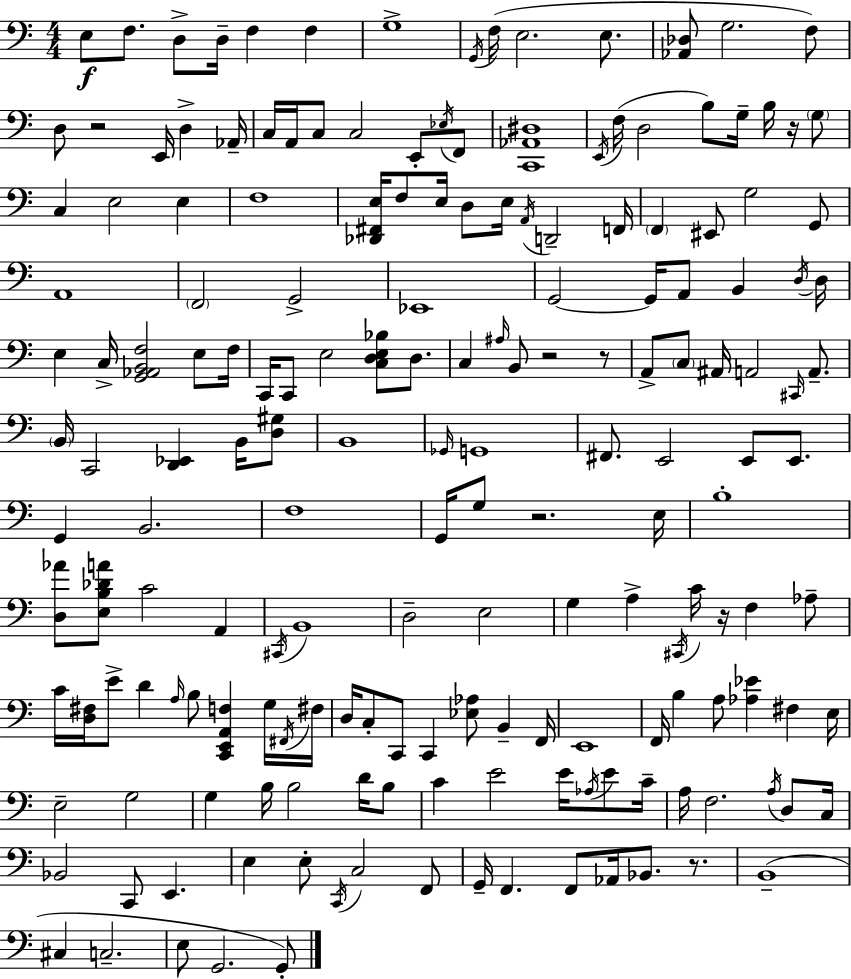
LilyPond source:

{
  \clef bass
  \numericTimeSignature
  \time 4/4
  \key a \minor
  e8\f f8. d8-> d16-- f4 f4 | g1-> | \acciaccatura { g,16 } f16( e2. e8. | <aes, des>8 g2. f8) | \break d8 r2 e,16 d4-> aes,16-- | c16 a,16 c8 c2 e,8-. \acciaccatura { ees16 } f,8 | <c, aes, dis>1 | \acciaccatura { e,16 } f16( d2 b8) g16-- b16 r16 \parenthesize g8 | \break c4 e2 e4 | f1 | <des, fis, e>16 f8 e16 d8 e16 \acciaccatura { a,16 } d,2-- f,16 | \parenthesize f,4 eis,8 g2 g,8 | \break a,1 | \parenthesize f,2 g,2-> | ees,1 | g,2~ g,16 a,8 b,4 \acciaccatura { d16 } d16 | \break e4 c16-> <g, aes, b, f>2 e8 f16 | c,16 c,8 e2 <c d e bes>8 d8. | c4 \grace { ais16 } b,8 r2 r8 | a,8-> \parenthesize c8 ais,16 a,2 \grace { cis,16 } a,8.-- | \break \parenthesize b,16 c,2 <d, ees,>4 b,16 <d gis>8 | b,1 | \grace { ges,16 } g,1 | fis,8. e,2 e,8 e,8. | \break g,4 b,2. | f1 | g,16 g8 r2. e16 | b1-. | \break <d aes'>8 <e b des' a'>8 c'2 a,4 | \acciaccatura { cis,16 } b,1 | d2-- e2 | g4 a4-> \acciaccatura { cis,16 } c'16 r16 f4 aes8-- | \break c'16 <d fis>16 e'8-> d'4 \grace { a16 } b8 <c, e, a, f>4 g16 \acciaccatura { fis,16 } fis16 | d16 c8-. c,8 c,4 <ees aes>8 b,4-- f,16 | e,1 | f,16 b4 a8 <aes ees'>4 fis4 e16 | \break e2-- g2 | g4 b16 b2 d'16 b8 | c'4 e'2 e'16 \acciaccatura { aes16 } e'8 c'16-- | a16 f2. \acciaccatura { a16 } d8 c16 | \break bes,2 c,8 e,4. | e4 e8-. \acciaccatura { c,16 } c2 f,8 | g,16-- f,4. f,8 aes,16 bes,8. r8. | b,1--( | \break cis4 c2.-- | e8 g,2. g,8-.) | \bar "|."
}